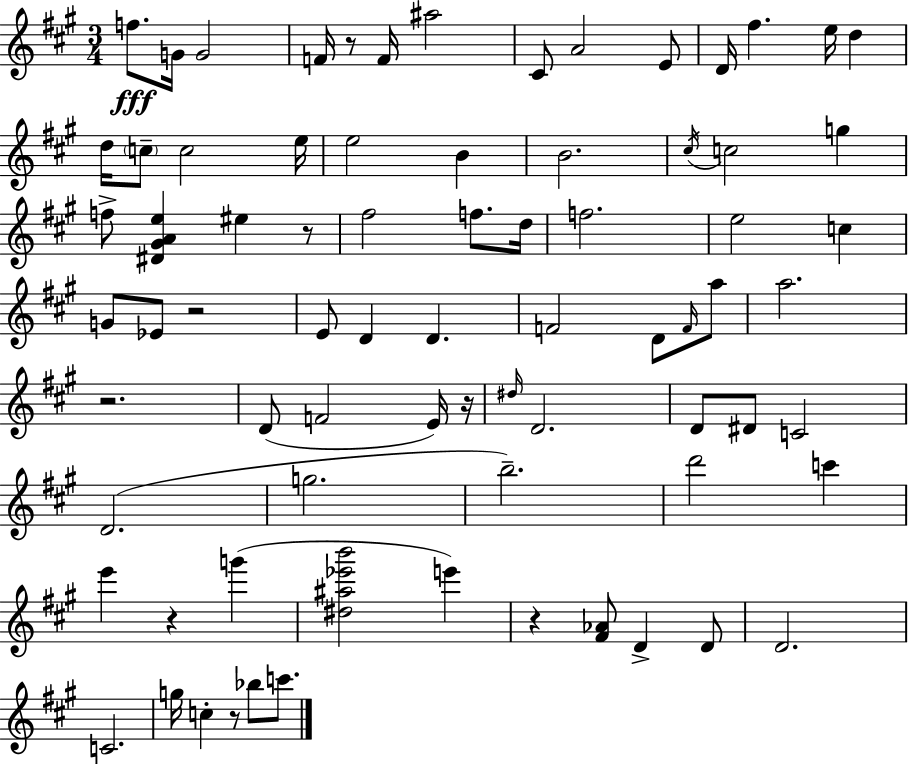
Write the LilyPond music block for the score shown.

{
  \clef treble
  \numericTimeSignature
  \time 3/4
  \key a \major
  f''8.\fff g'16 g'2 | f'16 r8 f'16 ais''2 | cis'8 a'2 e'8 | d'16 fis''4. e''16 d''4 | \break d''16 \parenthesize c''8-- c''2 e''16 | e''2 b'4 | b'2. | \acciaccatura { cis''16 } c''2 g''4 | \break f''8-> <dis' gis' a' e''>4 eis''4 r8 | fis''2 f''8. d''16 | f''2. | e''2 c''4 | \break g'8 ees'8 r2 | e'8 d'4 d'4. | f'2 d'8 \grace { f'16 } a''8 | a''2. | \break r2. | d'8( f'2 e'16) r16 | \grace { dis''16 } d'2. | d'8 dis'8 c'2 | \break d'2.( | g''2. | b''2.--) | d'''2 c'''4 | \break e'''4 r4 g'''4( | <dis'' ais'' ees''' b'''>2 e'''4) | r4 <fis' aes'>8 d'4-> d'8 | d'2. | \break c'2. | g''16 c''4-. r8 bes''8 c'''8. | \bar "|."
}